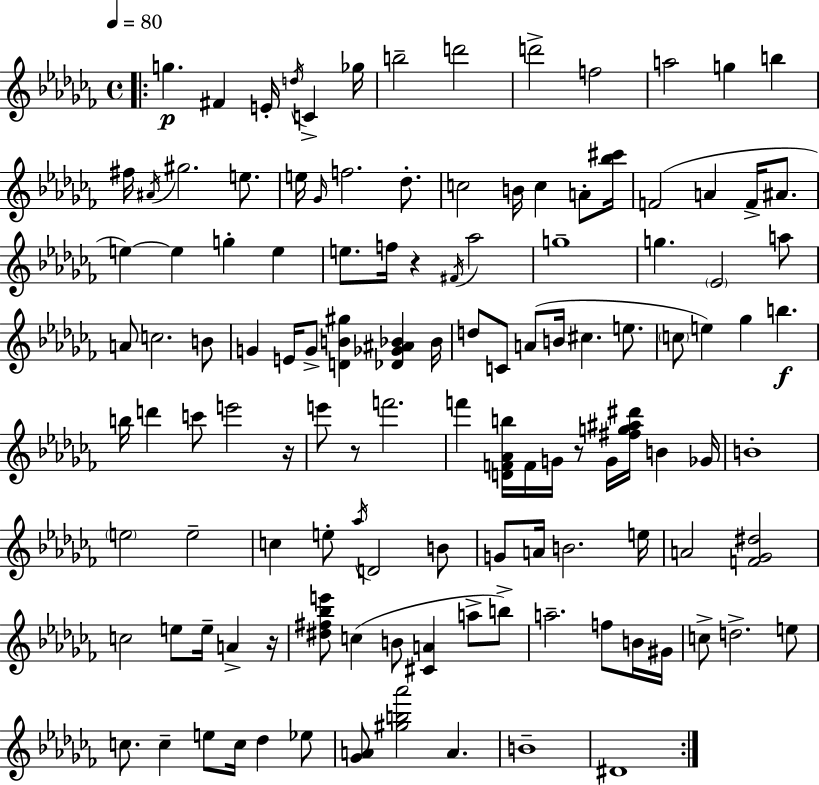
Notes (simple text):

G5/q. F#4/q E4/s {D5/s} C4/q Gb5/s B5/h D6/h D6/h F5/h A5/h G5/q B5/q F#5/s {A#4/s} G#5/h. E5/e. E5/s {Gb4/s} F5/h. Db5/e. C5/h B4/s C5/q A4/e [Bb5,C#6]/s F4/h A4/q F4/s A#4/e. E5/q E5/q G5/q E5/q E5/e. F5/s R/q {F#4/s} Ab5/h G5/w G5/q. Eb4/h A5/e A4/e C5/h. B4/e G4/q E4/s G4/e [D4,B4,G#5]/q [Db4,Gb4,A#4,Bb4]/q Bb4/s D5/e C4/e A4/e B4/s C#5/q. E5/e. C5/e E5/q Gb5/q B5/q. B5/s D6/q C6/e E6/h R/s E6/e R/e F6/h. F6/q [D4,F4,Ab4,B5]/s F4/s G4/s R/e G4/s [F#5,G5,A#5,D#6]/s B4/q Gb4/s B4/w E5/h E5/h C5/q E5/e {Ab5/s} D4/h B4/e G4/e A4/s B4/h. E5/s A4/h [F4,Gb4,D#5]/h C5/h E5/e E5/s A4/q R/s [D#5,F#5,Bb5,E6]/e C5/q B4/e [C#4,A4]/q A5/e B5/e A5/h. F5/e B4/s G#4/s C5/e D5/h. E5/e C5/e. C5/q E5/e C5/s Db5/q Eb5/e [Gb4,A4]/e [G#5,B5,Ab6]/h A4/q. B4/w D#4/w